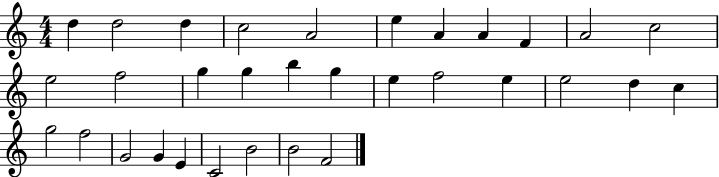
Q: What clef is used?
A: treble